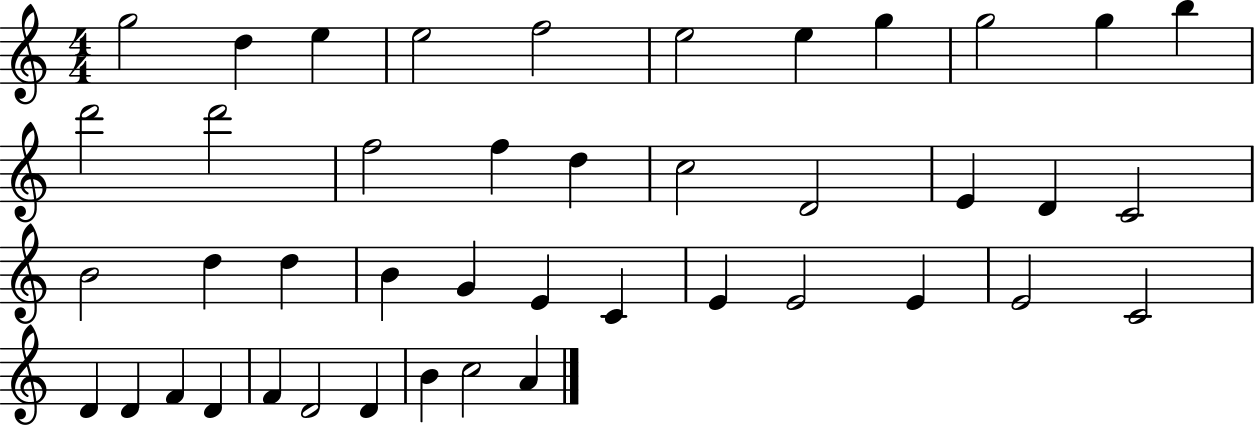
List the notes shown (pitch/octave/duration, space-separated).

G5/h D5/q E5/q E5/h F5/h E5/h E5/q G5/q G5/h G5/q B5/q D6/h D6/h F5/h F5/q D5/q C5/h D4/h E4/q D4/q C4/h B4/h D5/q D5/q B4/q G4/q E4/q C4/q E4/q E4/h E4/q E4/h C4/h D4/q D4/q F4/q D4/q F4/q D4/h D4/q B4/q C5/h A4/q